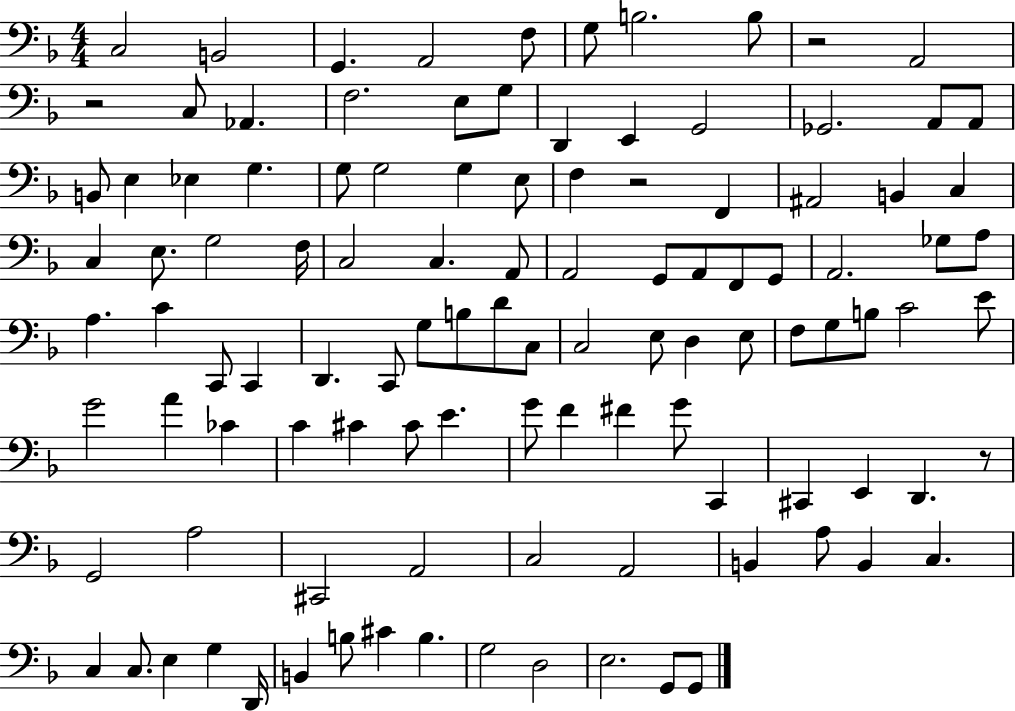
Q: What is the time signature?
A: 4/4